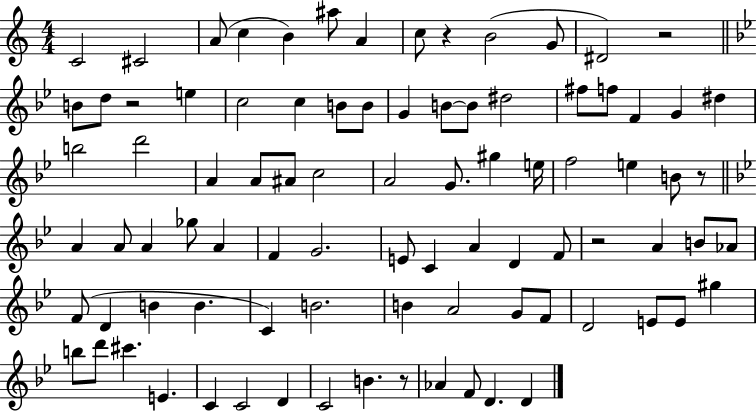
C4/h C#4/h A4/e C5/q B4/q A#5/e A4/q C5/e R/q B4/h G4/e D#4/h R/h B4/e D5/e R/h E5/q C5/h C5/q B4/e B4/e G4/q B4/e B4/e D#5/h F#5/e F5/e F4/q G4/q D#5/q B5/h D6/h A4/q A4/e A#4/e C5/h A4/h G4/e. G#5/q E5/s F5/h E5/q B4/e R/e A4/q A4/e A4/q Gb5/e A4/q F4/q G4/h. E4/e C4/q A4/q D4/q F4/e R/h A4/q B4/e Ab4/e F4/e D4/q B4/q B4/q. C4/q B4/h. B4/q A4/h G4/e F4/e D4/h E4/e E4/e G#5/q B5/e D6/e C#6/q. E4/q. C4/q C4/h D4/q C4/h B4/q. R/e Ab4/q F4/e D4/q. D4/q